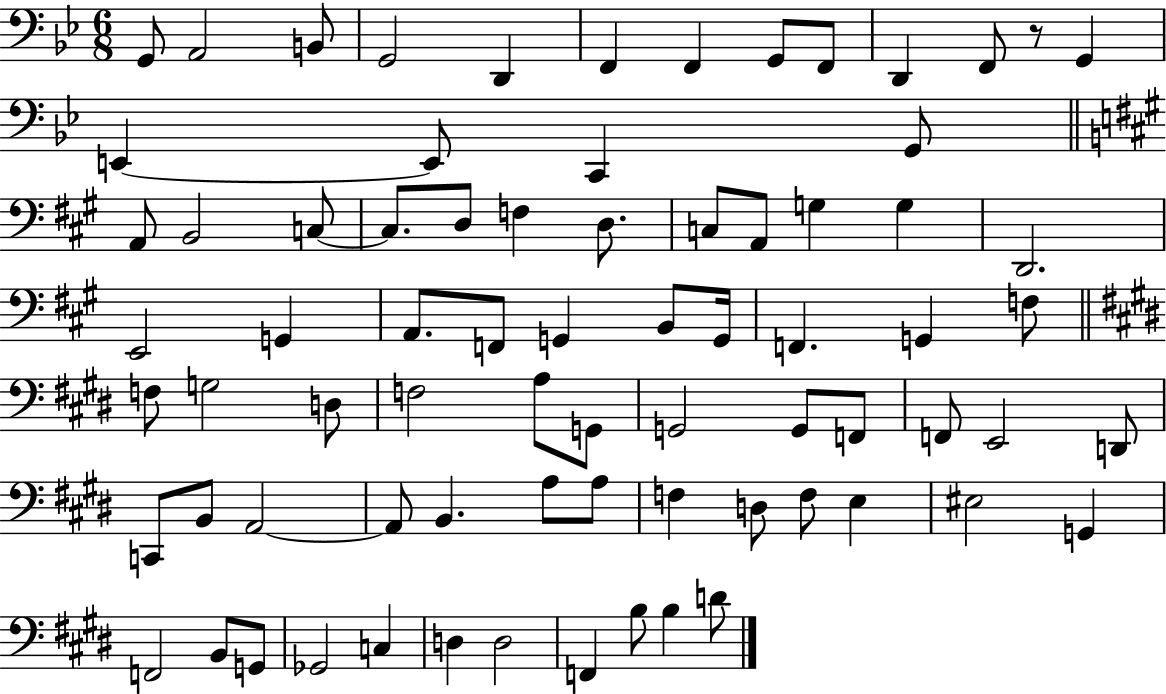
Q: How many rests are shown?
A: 1